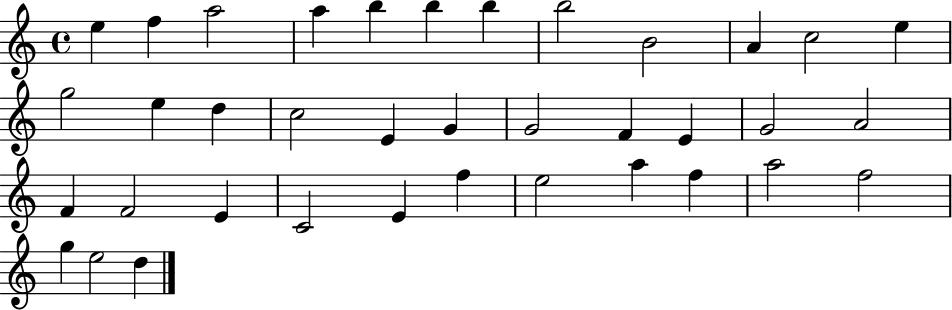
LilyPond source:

{
  \clef treble
  \time 4/4
  \defaultTimeSignature
  \key c \major
  e''4 f''4 a''2 | a''4 b''4 b''4 b''4 | b''2 b'2 | a'4 c''2 e''4 | \break g''2 e''4 d''4 | c''2 e'4 g'4 | g'2 f'4 e'4 | g'2 a'2 | \break f'4 f'2 e'4 | c'2 e'4 f''4 | e''2 a''4 f''4 | a''2 f''2 | \break g''4 e''2 d''4 | \bar "|."
}